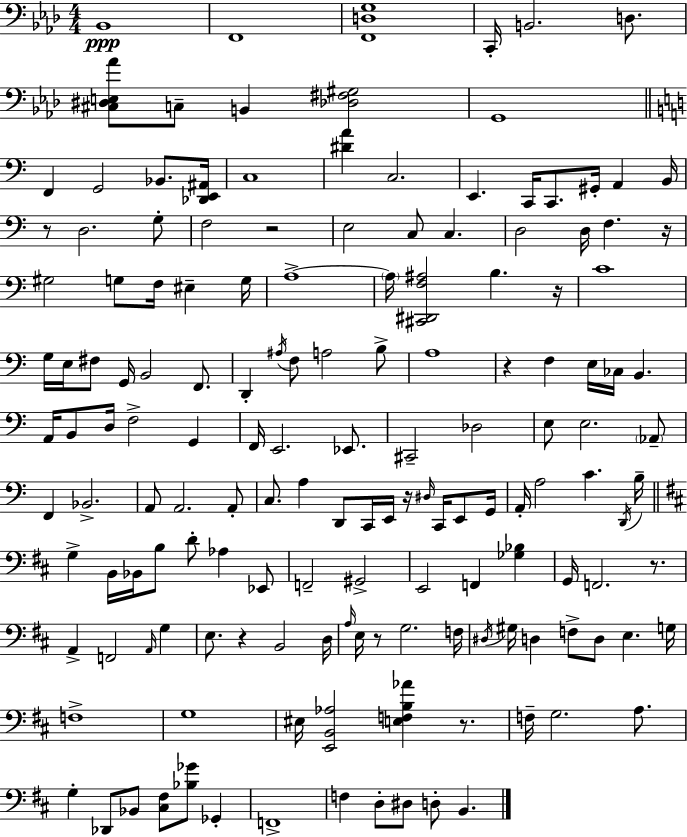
Bb2/w F2/w [F2,D3,G3]/w C2/s B2/h. D3/e. [C#3,D#3,E3,Ab4]/e C3/e B2/q [Db3,F#3,G#3]/h G2/w F2/q G2/h Bb2/e. [Db2,E2,A#2]/s C3/w [D#4,A4]/q C3/h. E2/q. C2/s C2/e. G#2/s A2/q B2/s R/e D3/h. G3/e F3/h R/h E3/h C3/e C3/q. D3/h D3/s F3/q. R/s G#3/h G3/e F3/s E#3/q G3/s A3/w A3/s [C#2,D#2,F3,A#3]/h B3/q. R/s C4/w G3/s E3/s F#3/e G2/s B2/h F2/e. D2/q {A#3/s} F3/e A3/h B3/e A3/w R/q F3/q E3/s Cb3/s B2/q. A2/s B2/e D3/s F3/h G2/q F2/s E2/h. Eb2/e. C#2/h Db3/h E3/e E3/h. Ab2/e F2/q Bb2/h. A2/e A2/h. A2/e C3/e. A3/q D2/e C2/s E2/s R/s {D#3/s} C2/s E2/e G2/s A2/s A3/h C4/q. {D2/s} B3/s G3/q B2/s Bb2/s B3/e D4/e Ab3/q Eb2/e F2/h G#2/h E2/h F2/q [Gb3,Bb3]/q G2/s F2/h. R/e. A2/q F2/h {A2/s} G3/q E3/e. R/q B2/h D3/s {A3/s} E3/s R/e G3/h. F3/s {D#3/s} G#3/s D3/q F3/e D3/e E3/q. G3/s F3/w G3/w E#3/s [E2,B2,Ab3]/h [E3,F3,B3,Ab4]/q R/e. F3/s G3/h. A3/e. G3/q Db2/e Bb2/e [C#3,F#3]/e [Bb3,Gb4]/e Gb2/q F2/w F3/q D3/e D#3/e D3/e B2/q.